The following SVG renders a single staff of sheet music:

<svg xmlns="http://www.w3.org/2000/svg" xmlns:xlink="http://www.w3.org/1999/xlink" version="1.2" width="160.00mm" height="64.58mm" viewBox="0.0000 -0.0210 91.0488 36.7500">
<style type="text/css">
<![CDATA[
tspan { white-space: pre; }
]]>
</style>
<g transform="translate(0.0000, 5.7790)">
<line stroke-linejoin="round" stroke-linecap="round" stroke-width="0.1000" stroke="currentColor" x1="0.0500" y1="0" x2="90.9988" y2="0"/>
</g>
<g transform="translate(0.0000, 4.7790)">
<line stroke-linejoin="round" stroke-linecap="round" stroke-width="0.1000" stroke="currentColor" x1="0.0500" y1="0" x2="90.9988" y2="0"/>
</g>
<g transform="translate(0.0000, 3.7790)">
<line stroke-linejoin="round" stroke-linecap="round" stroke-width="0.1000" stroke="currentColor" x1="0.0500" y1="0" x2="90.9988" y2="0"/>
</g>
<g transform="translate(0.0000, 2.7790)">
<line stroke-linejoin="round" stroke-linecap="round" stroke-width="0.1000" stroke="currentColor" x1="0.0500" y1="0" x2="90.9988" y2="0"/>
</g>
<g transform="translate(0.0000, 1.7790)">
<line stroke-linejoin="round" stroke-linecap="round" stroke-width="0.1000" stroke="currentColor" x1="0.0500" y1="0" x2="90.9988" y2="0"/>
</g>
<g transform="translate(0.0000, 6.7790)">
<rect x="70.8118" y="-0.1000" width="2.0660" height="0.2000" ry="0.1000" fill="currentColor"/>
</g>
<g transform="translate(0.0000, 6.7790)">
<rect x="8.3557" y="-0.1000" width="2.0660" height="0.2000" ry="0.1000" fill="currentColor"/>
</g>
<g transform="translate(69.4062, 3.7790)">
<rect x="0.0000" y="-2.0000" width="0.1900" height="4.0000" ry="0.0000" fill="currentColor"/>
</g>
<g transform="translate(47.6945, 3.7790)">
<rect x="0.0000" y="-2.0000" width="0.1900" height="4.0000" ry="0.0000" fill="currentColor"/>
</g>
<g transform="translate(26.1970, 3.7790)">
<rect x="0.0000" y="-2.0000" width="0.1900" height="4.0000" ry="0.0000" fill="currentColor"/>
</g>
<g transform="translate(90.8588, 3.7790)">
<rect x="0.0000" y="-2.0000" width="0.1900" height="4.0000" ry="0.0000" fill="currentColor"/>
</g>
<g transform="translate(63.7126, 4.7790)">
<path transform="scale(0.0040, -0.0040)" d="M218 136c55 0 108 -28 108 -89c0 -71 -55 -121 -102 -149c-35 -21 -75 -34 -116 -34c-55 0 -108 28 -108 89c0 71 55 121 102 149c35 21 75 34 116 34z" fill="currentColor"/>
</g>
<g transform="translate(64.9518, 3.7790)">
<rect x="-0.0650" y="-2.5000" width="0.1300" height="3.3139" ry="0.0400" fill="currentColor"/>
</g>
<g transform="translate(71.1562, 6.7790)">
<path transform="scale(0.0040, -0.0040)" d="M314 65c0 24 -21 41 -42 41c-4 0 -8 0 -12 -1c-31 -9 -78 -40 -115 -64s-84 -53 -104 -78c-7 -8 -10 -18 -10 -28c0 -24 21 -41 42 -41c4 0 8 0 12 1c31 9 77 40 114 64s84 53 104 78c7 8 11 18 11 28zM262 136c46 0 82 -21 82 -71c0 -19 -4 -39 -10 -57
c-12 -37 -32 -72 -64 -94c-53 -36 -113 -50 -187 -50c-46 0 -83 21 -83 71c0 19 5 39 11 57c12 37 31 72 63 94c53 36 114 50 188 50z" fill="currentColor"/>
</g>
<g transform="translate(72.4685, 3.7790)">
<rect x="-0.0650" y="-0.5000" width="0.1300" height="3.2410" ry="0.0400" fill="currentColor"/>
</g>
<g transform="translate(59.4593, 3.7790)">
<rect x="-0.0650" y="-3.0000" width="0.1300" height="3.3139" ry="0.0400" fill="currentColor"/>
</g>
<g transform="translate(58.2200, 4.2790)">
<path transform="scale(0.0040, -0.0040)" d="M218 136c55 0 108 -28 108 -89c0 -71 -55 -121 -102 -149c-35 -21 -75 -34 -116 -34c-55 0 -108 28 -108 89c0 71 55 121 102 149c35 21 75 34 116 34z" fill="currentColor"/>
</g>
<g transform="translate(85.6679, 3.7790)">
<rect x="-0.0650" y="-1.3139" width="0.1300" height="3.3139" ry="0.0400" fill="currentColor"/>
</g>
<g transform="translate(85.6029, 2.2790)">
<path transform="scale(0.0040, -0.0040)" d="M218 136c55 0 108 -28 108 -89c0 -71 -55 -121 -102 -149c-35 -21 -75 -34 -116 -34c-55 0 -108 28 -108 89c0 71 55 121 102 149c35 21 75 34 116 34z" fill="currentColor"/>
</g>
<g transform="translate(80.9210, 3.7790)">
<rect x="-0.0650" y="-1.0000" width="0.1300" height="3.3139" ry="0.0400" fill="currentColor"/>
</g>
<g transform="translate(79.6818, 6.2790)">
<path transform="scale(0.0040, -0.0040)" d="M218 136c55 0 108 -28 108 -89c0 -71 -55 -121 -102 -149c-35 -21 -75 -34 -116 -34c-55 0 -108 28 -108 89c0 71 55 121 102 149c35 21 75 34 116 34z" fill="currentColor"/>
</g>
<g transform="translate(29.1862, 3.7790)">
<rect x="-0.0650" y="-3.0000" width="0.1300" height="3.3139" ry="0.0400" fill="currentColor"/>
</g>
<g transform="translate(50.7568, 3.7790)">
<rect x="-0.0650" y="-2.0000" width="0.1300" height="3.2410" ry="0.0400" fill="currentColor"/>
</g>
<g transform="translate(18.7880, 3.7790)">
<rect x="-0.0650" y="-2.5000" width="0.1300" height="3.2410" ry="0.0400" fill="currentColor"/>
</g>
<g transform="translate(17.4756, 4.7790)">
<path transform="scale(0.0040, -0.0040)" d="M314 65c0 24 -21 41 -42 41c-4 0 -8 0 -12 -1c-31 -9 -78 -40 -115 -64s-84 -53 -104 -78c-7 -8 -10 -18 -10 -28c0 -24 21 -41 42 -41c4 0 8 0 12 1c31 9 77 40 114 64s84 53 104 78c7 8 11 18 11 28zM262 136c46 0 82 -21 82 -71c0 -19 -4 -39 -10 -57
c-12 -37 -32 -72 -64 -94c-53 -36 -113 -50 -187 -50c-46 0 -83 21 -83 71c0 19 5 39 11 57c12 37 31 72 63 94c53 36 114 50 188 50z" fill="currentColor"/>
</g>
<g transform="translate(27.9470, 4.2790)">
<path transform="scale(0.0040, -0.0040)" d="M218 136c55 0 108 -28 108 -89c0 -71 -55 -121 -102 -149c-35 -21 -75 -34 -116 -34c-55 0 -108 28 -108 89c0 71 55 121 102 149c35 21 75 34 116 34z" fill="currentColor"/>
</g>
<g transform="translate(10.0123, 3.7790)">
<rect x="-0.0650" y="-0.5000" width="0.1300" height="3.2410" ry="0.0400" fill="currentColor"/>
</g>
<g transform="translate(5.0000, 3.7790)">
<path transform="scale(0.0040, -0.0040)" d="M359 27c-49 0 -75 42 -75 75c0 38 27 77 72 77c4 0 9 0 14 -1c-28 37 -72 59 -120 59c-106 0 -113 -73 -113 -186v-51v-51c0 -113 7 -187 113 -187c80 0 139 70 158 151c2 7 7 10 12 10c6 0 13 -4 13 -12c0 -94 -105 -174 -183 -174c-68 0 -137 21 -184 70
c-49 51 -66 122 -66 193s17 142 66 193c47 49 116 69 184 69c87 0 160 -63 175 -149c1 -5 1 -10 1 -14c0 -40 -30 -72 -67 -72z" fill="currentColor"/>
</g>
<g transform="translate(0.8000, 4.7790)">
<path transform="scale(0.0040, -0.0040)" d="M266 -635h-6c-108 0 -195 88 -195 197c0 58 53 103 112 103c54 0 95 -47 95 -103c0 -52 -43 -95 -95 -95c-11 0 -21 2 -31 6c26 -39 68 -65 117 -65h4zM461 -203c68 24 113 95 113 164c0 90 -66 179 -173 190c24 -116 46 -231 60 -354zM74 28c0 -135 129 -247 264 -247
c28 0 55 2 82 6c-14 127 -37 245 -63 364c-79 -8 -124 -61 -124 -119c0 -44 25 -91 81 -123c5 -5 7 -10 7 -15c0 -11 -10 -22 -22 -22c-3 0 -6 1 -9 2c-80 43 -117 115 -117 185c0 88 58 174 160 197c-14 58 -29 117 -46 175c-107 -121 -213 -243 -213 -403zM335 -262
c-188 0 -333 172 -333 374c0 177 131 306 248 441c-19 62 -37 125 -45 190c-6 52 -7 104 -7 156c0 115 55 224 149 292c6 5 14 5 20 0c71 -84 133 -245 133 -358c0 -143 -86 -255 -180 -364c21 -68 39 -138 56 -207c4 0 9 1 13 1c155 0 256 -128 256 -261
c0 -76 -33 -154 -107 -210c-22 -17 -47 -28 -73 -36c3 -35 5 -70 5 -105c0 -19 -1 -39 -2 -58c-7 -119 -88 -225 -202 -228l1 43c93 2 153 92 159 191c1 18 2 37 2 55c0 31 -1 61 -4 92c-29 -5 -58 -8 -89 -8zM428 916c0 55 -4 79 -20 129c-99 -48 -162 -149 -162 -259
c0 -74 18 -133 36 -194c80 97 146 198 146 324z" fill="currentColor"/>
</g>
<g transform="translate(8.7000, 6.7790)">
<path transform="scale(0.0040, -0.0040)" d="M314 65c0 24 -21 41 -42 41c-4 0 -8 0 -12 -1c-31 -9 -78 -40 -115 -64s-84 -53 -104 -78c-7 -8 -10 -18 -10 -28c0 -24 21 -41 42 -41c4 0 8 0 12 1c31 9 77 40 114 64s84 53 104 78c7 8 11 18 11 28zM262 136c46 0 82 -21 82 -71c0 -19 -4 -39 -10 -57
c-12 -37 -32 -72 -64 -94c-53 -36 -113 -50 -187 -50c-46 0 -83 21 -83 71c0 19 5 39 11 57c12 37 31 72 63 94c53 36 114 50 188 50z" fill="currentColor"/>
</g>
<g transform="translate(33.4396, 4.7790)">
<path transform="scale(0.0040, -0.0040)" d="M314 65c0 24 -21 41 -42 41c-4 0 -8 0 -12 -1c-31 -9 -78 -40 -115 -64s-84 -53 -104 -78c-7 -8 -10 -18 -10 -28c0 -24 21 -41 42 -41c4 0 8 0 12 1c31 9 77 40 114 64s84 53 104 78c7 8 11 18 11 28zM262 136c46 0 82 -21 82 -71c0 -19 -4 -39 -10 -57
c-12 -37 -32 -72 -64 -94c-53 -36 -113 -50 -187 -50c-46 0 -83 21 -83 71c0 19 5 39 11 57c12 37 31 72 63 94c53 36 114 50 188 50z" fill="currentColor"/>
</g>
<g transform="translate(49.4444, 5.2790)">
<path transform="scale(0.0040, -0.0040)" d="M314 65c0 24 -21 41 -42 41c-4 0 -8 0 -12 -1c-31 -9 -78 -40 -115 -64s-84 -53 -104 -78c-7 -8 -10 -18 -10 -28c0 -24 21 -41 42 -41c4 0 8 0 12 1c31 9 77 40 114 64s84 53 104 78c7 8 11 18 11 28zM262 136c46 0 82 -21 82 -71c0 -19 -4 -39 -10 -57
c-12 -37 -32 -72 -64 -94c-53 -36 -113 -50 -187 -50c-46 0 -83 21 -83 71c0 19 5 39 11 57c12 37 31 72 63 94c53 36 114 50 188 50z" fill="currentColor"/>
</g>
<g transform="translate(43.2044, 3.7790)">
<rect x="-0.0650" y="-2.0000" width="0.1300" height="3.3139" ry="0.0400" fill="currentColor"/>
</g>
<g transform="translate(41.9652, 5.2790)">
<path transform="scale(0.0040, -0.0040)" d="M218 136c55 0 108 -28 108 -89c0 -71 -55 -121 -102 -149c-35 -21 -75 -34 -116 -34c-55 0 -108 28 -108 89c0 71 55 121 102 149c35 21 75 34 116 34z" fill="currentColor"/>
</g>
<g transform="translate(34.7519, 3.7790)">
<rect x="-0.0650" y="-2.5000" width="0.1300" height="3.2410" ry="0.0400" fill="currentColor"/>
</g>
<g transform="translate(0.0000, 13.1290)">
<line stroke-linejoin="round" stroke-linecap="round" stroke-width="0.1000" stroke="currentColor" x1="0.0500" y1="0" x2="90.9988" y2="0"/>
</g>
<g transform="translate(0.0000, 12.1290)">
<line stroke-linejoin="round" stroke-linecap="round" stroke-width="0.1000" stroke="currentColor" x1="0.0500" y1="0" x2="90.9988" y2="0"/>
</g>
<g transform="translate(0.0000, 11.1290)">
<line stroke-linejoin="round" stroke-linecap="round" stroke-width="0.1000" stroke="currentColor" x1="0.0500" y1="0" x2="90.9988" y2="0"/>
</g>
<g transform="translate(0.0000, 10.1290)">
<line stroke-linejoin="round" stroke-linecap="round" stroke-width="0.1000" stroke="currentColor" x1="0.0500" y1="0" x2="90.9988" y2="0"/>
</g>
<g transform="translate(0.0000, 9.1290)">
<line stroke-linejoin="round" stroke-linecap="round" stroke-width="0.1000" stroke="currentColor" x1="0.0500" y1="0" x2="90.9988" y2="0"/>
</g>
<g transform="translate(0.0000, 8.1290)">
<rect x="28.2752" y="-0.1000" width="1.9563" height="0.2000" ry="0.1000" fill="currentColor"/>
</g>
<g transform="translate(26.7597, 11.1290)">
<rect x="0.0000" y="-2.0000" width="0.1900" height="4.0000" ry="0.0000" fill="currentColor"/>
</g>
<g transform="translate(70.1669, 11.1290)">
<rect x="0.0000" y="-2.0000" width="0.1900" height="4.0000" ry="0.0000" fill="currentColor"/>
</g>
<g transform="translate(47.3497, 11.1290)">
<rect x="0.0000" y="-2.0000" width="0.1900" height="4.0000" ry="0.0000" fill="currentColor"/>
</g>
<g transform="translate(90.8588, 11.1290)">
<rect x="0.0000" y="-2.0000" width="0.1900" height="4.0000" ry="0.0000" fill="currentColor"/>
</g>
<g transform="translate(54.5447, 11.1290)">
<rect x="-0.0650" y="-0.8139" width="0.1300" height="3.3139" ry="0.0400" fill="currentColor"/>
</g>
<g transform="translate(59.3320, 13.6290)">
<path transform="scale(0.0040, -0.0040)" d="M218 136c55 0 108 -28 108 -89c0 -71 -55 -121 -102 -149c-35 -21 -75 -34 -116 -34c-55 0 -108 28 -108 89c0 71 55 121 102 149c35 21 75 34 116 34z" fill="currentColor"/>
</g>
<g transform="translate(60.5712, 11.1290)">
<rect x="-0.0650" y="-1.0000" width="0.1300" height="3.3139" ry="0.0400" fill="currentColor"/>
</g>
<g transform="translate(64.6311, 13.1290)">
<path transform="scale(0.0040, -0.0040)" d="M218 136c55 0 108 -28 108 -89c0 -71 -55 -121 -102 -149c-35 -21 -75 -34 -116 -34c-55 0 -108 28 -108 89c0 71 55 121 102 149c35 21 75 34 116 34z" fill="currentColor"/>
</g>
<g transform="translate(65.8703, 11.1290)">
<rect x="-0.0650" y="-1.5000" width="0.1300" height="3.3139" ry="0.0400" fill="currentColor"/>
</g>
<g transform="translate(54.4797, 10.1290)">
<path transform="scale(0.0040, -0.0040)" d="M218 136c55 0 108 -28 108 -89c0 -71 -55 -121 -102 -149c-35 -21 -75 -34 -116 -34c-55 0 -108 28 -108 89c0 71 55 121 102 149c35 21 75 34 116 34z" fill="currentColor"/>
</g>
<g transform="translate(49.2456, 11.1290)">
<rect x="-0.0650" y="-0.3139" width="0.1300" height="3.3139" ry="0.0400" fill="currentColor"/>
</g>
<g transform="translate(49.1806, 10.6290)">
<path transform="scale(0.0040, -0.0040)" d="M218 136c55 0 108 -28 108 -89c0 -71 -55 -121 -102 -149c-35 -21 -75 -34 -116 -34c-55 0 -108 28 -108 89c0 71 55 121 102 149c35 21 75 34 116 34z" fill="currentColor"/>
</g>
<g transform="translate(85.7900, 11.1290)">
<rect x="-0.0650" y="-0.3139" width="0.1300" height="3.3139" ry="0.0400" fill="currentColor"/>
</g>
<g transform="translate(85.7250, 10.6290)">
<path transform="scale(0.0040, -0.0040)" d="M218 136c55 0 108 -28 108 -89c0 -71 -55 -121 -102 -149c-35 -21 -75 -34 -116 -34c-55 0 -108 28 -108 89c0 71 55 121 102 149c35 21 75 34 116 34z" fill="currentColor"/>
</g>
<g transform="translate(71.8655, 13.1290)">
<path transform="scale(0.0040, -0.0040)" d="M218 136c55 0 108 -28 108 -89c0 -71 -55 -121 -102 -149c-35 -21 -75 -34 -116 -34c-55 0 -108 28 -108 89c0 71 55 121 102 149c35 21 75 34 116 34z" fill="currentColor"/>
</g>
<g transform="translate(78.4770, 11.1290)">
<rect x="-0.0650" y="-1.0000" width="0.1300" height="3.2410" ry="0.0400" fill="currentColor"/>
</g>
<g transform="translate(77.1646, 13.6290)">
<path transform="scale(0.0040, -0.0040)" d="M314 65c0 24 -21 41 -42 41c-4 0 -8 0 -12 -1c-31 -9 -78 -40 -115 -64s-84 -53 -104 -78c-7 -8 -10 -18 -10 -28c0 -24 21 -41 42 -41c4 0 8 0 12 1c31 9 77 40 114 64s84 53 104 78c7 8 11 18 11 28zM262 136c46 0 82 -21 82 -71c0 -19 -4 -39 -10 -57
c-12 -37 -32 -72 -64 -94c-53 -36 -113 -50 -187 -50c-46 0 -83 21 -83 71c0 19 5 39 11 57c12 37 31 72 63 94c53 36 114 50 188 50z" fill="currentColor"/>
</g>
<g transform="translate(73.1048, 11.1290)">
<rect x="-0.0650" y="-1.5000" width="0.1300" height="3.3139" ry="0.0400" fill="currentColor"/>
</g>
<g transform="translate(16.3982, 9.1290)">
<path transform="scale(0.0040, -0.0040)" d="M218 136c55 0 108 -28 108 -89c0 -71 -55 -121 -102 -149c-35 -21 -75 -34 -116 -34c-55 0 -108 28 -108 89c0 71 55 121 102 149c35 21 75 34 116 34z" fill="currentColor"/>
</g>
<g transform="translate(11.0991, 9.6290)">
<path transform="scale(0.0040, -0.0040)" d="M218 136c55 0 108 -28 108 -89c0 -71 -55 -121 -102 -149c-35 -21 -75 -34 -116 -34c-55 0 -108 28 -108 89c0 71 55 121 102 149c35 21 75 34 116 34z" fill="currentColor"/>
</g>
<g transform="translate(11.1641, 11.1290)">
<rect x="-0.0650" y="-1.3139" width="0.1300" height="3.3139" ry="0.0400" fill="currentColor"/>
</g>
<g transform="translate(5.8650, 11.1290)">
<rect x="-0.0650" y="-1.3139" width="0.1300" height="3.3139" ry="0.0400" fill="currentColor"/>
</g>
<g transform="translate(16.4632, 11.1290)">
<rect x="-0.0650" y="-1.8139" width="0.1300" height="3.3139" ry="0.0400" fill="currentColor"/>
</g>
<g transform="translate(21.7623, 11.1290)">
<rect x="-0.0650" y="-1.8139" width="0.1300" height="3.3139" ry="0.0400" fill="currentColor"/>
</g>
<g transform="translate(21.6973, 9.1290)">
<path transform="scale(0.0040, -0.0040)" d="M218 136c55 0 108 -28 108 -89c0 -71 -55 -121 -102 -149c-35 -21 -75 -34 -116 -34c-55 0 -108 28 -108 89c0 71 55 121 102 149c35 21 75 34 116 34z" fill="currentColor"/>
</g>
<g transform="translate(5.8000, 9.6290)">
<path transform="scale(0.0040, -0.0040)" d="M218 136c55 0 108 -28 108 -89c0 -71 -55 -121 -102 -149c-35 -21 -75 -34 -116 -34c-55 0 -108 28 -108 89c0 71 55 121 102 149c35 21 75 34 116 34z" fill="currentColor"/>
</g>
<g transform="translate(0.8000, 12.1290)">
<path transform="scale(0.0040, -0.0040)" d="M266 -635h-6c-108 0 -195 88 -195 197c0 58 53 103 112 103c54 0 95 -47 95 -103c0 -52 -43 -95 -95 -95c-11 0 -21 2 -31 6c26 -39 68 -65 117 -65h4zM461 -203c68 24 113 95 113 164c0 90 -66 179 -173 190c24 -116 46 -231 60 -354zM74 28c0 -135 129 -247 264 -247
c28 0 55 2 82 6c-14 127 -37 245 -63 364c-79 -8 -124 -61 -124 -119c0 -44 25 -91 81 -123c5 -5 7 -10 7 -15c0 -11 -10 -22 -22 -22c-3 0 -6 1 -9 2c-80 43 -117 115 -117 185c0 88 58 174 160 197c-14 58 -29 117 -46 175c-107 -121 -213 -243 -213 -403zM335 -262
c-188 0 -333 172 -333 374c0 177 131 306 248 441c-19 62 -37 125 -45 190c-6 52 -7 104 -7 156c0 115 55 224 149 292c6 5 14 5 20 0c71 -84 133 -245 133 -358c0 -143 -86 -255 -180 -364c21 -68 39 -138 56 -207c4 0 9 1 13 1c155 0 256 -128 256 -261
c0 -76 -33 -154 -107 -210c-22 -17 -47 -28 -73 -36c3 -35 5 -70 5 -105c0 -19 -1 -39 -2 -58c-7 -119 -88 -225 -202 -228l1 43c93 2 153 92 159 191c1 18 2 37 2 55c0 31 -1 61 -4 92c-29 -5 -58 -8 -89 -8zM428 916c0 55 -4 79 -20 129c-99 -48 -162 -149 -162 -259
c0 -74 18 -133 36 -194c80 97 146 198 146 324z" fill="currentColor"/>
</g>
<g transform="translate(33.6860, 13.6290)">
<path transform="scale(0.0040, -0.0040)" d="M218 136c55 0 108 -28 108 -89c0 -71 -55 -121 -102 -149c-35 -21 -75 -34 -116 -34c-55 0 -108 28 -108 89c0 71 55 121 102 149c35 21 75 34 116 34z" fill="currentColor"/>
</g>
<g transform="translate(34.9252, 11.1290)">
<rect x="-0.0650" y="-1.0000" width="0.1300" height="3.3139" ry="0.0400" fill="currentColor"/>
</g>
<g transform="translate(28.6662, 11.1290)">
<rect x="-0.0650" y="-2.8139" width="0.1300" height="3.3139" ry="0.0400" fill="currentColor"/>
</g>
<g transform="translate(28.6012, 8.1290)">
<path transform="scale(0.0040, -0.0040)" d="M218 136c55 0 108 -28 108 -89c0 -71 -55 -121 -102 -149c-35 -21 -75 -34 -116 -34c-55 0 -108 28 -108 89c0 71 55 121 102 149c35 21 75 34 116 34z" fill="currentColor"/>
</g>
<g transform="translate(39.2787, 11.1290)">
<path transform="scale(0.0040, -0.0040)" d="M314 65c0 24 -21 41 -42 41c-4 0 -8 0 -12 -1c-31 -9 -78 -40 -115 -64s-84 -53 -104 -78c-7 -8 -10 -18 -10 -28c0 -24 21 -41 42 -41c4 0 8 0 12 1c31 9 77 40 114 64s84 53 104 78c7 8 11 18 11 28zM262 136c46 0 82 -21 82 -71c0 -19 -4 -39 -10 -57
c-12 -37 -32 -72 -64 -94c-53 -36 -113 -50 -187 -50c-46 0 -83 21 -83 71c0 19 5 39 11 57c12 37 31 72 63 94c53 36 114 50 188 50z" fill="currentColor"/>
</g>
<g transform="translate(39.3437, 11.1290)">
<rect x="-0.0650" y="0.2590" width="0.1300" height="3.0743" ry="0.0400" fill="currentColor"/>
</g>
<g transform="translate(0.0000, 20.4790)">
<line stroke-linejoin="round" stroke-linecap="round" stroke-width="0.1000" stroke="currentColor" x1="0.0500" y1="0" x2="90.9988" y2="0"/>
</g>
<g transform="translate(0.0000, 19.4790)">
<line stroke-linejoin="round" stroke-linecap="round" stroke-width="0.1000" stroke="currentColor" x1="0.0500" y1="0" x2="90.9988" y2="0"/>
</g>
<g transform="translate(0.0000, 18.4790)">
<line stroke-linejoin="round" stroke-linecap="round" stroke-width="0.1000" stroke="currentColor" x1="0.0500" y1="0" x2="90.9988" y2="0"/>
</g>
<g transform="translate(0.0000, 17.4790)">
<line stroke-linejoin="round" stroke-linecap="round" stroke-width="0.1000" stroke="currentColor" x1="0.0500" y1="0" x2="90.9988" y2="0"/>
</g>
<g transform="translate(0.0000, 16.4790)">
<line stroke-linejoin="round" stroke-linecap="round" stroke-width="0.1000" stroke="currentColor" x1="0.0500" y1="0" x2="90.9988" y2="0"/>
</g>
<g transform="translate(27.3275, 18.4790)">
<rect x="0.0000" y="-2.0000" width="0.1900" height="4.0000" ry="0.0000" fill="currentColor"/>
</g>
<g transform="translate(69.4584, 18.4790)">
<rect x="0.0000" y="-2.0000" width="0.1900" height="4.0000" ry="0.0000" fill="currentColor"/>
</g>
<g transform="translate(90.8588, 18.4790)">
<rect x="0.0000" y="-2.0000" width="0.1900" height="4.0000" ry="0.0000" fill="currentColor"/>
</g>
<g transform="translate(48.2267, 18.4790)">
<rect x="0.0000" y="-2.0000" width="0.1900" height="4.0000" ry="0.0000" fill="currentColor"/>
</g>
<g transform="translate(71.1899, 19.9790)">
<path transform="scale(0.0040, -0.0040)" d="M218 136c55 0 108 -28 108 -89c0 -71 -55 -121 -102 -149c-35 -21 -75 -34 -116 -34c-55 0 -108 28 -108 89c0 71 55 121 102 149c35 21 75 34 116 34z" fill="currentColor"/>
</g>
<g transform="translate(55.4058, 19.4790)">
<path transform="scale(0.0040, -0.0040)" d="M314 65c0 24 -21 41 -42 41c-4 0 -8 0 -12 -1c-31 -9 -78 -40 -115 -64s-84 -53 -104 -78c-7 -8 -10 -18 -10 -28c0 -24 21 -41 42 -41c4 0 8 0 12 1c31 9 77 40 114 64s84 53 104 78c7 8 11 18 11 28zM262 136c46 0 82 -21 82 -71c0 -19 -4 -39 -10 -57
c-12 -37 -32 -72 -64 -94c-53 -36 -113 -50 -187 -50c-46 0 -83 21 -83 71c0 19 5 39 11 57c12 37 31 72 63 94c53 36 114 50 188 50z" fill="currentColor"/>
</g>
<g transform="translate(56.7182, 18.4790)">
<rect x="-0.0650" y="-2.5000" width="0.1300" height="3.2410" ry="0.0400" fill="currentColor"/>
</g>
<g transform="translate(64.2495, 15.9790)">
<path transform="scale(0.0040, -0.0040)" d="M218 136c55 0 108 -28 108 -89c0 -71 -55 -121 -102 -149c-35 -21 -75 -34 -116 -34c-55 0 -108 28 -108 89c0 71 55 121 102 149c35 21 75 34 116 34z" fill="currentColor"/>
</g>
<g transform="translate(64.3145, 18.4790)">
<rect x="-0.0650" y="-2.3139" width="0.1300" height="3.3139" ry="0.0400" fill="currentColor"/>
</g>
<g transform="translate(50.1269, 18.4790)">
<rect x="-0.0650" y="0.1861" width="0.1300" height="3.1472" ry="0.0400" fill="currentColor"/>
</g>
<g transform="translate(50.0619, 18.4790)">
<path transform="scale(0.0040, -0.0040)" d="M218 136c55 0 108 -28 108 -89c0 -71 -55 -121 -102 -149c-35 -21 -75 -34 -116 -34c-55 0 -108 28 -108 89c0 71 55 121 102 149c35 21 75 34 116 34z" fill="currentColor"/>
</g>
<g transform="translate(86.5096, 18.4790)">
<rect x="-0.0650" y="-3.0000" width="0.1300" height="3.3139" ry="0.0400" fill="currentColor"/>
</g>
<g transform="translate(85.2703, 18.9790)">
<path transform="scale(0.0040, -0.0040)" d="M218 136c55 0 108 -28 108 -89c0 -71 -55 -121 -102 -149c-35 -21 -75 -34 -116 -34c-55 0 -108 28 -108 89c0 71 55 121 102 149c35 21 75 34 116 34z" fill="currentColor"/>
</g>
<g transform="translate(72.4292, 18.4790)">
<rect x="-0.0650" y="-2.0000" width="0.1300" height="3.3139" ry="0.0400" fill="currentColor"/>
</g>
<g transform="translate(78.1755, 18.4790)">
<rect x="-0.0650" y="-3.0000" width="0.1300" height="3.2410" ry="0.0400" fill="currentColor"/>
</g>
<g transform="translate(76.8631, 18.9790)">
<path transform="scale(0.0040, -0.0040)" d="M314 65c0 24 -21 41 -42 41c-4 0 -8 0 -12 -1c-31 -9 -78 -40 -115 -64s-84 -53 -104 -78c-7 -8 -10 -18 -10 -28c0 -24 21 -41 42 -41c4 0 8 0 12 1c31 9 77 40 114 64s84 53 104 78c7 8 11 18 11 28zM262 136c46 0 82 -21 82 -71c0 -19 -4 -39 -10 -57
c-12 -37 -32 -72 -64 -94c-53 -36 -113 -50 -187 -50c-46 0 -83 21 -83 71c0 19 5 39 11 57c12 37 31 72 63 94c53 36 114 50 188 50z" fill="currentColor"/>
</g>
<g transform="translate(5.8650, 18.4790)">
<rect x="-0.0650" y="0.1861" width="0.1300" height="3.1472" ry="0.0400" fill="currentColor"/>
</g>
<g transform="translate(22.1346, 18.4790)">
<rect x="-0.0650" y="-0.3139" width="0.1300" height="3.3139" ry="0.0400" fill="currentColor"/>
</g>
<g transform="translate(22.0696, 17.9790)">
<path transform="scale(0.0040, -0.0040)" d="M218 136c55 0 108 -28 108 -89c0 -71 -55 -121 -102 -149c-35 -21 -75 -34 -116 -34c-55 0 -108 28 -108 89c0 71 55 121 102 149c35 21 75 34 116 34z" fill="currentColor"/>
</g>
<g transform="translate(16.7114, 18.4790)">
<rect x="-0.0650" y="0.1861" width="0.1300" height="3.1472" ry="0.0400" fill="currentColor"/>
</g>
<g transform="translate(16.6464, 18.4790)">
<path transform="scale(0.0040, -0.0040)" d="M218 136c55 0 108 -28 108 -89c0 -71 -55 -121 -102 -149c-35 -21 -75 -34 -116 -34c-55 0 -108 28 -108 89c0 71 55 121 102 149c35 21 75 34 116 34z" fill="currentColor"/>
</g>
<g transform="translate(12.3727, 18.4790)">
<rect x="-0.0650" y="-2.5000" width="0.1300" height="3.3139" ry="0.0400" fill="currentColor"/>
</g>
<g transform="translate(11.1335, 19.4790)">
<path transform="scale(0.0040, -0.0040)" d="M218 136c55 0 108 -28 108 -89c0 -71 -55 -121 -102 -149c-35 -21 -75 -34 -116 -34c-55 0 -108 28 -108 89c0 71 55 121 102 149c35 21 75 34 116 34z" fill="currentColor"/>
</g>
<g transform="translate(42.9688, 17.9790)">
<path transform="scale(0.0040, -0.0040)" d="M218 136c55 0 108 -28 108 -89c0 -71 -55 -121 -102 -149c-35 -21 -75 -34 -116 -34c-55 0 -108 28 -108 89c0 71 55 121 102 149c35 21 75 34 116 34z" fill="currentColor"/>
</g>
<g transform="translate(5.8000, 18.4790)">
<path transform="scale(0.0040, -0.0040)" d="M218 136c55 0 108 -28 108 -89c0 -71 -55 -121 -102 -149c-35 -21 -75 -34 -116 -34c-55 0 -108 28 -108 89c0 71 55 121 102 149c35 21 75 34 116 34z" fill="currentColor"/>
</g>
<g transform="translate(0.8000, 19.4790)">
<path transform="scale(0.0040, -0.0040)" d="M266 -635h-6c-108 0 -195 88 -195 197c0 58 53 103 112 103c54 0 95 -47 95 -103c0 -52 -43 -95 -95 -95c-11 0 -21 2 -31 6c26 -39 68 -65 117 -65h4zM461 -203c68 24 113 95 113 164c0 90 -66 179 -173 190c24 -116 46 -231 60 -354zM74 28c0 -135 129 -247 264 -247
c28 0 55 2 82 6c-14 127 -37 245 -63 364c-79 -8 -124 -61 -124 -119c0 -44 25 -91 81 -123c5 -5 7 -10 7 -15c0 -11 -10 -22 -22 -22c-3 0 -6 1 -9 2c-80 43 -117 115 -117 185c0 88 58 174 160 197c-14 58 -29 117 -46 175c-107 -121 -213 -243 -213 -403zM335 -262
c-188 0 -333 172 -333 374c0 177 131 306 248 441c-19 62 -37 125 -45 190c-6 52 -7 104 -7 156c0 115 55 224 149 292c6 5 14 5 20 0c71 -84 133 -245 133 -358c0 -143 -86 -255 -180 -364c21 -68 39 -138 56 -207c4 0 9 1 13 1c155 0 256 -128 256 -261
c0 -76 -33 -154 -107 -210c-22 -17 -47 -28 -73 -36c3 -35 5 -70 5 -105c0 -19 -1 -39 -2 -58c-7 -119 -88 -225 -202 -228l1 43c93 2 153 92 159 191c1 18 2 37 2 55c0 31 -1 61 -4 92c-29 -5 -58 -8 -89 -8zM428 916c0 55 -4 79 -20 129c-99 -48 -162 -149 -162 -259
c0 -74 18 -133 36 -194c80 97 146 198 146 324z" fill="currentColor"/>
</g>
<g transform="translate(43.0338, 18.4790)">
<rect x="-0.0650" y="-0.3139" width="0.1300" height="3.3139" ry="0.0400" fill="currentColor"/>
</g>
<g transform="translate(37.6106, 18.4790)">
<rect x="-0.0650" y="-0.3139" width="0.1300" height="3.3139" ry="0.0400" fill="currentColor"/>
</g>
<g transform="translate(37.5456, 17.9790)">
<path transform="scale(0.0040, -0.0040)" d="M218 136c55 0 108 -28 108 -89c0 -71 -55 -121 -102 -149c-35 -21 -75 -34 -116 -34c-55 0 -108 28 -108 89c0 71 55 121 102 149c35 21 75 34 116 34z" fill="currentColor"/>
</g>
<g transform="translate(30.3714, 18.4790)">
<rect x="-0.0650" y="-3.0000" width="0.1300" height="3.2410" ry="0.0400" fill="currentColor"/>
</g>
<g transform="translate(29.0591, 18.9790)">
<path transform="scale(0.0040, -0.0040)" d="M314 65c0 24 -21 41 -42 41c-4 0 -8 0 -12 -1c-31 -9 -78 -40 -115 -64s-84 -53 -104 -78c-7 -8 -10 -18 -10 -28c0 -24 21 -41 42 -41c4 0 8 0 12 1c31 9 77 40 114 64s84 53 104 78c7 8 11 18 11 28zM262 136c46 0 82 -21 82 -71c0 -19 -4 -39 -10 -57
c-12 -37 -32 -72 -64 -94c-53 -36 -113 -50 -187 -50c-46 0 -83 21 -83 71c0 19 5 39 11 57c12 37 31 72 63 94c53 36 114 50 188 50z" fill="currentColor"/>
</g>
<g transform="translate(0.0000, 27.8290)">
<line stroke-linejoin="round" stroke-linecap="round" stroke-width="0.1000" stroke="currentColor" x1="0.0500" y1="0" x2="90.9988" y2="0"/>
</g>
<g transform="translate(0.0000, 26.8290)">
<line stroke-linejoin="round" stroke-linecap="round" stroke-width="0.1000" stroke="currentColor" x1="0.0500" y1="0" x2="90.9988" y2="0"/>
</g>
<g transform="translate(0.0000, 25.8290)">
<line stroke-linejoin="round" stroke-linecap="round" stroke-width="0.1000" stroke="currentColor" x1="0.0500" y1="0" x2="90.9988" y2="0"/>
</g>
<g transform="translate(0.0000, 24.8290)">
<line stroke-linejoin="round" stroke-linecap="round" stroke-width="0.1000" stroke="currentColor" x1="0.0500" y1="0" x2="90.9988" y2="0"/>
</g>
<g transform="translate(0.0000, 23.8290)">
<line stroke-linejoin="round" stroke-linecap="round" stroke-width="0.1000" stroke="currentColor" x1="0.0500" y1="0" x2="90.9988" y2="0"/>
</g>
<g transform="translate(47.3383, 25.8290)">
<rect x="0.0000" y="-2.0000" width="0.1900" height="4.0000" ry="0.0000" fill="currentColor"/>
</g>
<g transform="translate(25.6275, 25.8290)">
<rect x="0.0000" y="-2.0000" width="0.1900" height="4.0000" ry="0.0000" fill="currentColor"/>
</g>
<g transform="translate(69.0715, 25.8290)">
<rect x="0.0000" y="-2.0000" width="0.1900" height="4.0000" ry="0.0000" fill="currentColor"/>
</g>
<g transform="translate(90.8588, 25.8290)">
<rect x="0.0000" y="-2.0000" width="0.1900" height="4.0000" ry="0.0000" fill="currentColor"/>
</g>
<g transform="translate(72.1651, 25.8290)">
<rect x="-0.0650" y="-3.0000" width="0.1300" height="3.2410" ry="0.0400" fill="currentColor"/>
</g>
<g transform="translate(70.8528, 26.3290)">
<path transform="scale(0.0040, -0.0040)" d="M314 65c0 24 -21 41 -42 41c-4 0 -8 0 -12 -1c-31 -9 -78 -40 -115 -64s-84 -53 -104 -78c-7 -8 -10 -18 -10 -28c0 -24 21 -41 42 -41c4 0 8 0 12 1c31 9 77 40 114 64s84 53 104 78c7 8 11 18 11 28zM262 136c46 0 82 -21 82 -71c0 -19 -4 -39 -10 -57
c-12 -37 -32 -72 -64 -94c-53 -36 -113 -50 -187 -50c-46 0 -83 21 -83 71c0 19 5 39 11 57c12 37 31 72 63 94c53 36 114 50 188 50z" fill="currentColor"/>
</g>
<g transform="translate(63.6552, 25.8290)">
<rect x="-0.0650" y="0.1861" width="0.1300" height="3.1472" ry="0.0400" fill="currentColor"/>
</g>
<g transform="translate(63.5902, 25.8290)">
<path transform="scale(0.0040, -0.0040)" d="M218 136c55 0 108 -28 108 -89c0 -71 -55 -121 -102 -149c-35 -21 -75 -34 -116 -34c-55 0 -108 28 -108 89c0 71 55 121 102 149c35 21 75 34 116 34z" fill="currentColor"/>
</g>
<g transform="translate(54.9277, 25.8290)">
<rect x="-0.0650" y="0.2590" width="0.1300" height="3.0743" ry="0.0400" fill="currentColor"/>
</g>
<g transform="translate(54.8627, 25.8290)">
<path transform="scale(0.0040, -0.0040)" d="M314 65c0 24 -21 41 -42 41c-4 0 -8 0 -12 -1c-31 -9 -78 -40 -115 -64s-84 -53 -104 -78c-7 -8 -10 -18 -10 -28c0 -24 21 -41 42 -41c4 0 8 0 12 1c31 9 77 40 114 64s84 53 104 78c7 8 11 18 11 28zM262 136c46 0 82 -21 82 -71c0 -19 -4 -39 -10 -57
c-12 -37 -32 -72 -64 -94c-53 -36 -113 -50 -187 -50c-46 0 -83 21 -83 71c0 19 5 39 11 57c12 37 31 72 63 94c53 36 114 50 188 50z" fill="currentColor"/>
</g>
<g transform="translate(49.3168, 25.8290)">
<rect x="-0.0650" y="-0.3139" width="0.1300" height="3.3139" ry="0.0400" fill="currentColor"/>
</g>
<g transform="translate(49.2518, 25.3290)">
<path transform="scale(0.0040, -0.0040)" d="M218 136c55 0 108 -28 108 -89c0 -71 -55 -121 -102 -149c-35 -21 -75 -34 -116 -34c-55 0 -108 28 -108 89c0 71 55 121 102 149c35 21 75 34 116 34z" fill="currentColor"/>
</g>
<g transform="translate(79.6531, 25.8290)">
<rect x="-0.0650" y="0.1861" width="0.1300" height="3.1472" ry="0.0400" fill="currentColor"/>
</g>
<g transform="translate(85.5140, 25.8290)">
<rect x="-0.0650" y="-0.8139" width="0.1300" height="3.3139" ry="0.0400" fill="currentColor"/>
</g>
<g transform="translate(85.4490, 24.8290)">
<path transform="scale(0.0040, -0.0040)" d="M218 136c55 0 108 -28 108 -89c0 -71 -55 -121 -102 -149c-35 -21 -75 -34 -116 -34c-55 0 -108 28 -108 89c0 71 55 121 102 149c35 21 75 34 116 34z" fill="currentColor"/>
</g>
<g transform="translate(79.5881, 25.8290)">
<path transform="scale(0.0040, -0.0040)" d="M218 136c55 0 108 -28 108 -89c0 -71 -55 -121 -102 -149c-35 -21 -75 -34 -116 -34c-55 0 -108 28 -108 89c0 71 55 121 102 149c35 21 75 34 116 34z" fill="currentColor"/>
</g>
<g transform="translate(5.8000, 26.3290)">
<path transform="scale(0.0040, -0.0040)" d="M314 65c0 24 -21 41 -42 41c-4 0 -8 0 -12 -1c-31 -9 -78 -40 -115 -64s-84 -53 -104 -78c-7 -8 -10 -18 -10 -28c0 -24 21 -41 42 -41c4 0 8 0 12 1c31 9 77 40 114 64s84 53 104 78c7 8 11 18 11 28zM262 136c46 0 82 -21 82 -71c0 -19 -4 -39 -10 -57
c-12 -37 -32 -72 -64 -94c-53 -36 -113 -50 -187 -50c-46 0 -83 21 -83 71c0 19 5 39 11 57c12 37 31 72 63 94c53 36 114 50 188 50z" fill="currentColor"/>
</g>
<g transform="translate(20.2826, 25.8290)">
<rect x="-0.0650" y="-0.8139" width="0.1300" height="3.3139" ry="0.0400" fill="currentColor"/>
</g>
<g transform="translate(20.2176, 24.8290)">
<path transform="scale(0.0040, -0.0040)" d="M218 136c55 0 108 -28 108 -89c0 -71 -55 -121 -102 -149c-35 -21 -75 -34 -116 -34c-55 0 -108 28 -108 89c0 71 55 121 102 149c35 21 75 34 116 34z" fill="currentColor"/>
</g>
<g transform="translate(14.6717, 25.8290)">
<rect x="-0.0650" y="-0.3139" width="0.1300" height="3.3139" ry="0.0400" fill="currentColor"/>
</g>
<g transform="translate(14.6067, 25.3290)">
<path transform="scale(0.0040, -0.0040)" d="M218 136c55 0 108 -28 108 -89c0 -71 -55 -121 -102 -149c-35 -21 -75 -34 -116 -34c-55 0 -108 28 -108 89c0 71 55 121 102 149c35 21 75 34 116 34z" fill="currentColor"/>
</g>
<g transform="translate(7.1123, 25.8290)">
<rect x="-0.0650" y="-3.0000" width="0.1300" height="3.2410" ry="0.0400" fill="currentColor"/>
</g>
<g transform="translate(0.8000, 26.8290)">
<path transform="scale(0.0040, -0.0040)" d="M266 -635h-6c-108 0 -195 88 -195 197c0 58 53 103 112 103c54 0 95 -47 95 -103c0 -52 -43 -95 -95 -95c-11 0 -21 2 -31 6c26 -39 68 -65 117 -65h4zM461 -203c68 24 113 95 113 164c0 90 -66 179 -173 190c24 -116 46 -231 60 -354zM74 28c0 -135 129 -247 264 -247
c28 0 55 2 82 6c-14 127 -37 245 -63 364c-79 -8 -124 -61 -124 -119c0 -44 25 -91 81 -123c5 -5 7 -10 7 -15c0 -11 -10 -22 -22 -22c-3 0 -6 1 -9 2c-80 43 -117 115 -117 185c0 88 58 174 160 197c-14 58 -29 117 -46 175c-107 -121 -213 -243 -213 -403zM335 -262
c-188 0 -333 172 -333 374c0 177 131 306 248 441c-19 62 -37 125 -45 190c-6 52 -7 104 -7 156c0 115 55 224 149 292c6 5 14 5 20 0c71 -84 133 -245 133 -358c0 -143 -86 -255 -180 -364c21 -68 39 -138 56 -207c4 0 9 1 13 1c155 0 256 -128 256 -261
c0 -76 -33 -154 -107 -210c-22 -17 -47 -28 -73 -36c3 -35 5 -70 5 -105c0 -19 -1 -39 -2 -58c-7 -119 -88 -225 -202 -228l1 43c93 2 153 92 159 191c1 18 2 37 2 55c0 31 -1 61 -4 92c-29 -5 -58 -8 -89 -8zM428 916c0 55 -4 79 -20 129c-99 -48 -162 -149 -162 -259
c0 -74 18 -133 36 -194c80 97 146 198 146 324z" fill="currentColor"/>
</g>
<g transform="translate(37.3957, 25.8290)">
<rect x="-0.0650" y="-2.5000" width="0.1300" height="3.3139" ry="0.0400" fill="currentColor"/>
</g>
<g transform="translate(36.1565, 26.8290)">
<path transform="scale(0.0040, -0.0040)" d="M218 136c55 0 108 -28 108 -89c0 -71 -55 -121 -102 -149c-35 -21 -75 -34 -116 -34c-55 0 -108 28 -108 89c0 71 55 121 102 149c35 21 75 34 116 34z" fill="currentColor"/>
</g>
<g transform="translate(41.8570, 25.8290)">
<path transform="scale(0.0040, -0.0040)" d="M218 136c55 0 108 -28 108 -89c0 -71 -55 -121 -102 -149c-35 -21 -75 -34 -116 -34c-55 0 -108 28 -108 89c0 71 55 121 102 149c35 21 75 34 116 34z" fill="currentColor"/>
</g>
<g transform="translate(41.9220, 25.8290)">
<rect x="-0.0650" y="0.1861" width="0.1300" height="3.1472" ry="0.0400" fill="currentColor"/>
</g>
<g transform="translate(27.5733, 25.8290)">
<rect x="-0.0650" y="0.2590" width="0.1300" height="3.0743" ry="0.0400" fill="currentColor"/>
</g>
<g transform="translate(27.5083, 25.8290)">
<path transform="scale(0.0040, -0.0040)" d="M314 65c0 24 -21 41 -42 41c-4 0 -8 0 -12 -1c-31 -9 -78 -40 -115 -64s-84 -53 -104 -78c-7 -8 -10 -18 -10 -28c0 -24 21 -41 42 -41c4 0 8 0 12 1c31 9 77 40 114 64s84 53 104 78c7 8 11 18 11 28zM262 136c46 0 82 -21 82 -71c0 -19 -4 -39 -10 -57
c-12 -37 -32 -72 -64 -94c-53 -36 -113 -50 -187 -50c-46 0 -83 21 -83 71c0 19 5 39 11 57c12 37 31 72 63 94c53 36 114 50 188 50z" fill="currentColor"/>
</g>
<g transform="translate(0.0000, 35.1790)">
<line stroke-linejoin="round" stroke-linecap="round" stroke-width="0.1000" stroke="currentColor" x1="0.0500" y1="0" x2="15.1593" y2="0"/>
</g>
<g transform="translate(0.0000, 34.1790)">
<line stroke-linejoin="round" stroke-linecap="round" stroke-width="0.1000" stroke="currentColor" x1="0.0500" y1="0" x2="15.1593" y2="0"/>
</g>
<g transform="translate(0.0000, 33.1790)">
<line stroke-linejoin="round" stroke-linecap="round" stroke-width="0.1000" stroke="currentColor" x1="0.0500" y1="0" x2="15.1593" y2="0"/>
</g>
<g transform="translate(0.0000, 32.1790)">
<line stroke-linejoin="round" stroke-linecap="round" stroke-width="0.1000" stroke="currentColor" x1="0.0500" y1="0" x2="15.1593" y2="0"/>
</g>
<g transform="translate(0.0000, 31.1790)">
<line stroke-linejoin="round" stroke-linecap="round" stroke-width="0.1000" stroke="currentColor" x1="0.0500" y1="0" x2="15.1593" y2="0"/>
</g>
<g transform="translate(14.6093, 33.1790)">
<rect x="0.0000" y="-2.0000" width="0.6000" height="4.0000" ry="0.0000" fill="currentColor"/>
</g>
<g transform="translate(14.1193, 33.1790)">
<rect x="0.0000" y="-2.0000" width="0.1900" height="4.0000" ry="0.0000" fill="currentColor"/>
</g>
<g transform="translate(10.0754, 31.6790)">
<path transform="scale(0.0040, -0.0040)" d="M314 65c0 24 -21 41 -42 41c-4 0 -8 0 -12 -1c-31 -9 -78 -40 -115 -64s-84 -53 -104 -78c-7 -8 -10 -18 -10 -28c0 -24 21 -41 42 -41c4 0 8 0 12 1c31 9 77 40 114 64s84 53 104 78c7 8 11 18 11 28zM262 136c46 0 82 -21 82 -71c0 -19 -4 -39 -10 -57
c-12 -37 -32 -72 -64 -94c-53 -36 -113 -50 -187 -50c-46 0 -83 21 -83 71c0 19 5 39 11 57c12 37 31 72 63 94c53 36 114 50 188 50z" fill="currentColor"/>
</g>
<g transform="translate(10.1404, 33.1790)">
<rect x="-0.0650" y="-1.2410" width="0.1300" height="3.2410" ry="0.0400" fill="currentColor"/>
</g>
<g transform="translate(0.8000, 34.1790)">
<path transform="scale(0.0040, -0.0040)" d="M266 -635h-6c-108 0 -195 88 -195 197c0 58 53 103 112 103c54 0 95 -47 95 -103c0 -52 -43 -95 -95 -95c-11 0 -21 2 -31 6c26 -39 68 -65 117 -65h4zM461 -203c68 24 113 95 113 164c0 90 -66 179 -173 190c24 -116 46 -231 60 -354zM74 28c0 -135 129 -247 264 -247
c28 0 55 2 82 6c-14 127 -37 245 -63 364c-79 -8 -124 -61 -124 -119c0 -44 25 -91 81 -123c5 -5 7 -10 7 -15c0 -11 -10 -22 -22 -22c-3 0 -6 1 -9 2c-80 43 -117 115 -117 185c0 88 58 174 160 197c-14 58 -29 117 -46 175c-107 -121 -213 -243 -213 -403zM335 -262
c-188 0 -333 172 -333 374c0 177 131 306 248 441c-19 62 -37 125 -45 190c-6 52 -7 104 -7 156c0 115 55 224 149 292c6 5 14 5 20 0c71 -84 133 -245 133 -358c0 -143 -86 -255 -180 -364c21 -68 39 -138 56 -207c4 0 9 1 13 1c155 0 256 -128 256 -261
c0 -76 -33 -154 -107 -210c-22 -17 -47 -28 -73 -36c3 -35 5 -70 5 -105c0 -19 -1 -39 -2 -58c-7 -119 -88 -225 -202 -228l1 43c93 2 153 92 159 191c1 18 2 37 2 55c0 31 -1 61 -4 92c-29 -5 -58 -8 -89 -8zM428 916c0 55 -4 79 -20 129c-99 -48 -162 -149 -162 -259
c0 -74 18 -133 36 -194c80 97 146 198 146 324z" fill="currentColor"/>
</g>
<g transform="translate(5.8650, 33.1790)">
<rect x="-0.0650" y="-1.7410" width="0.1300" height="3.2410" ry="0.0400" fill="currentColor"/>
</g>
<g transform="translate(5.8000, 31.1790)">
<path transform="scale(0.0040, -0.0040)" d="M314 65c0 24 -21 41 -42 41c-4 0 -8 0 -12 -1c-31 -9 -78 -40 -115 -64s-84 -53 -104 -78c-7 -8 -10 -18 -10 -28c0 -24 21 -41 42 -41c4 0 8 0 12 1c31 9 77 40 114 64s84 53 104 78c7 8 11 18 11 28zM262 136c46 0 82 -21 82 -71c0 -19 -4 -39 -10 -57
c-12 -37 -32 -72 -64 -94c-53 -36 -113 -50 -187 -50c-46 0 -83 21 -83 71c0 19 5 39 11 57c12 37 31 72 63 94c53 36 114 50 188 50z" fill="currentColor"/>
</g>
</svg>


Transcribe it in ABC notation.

X:1
T:
M:C
L:1/8
K:C
C4 G4 | A2 G4 F2 | F4 A2 G2 | C4 D2 e2 |
e2 e2 f2 f2 | a2 D2 B4 | c2 d2 D2 E2 | E2 D4 c2 |
B2 G2 B2 c2 | A4 c2 c2 | B2 G4 g2 | F2 A4 A2 |
A4 c2 d2 | B4 G2 B2 | c2 B4 B2 | A4 B2 d2 |
f4 e4 |]